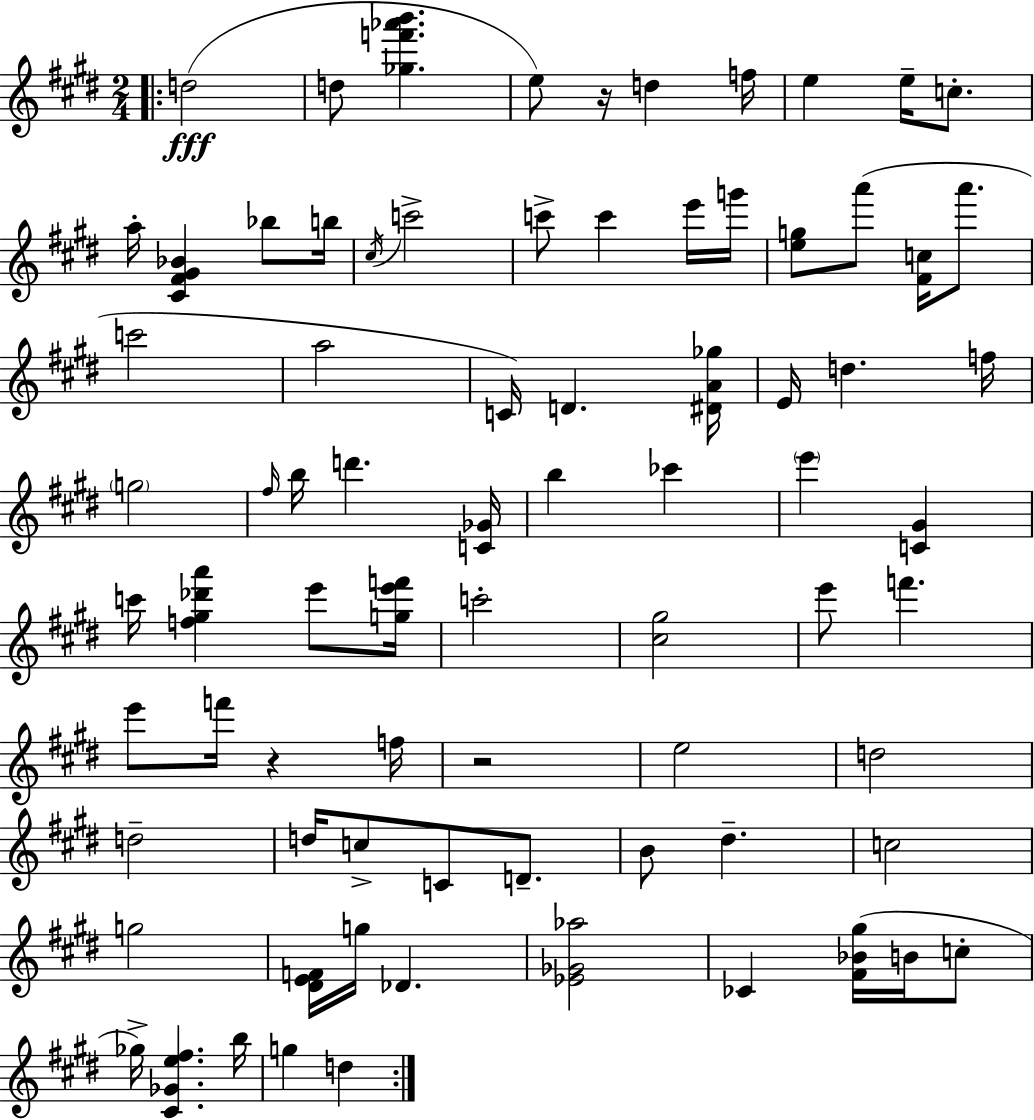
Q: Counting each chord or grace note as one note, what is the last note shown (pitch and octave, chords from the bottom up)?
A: D5